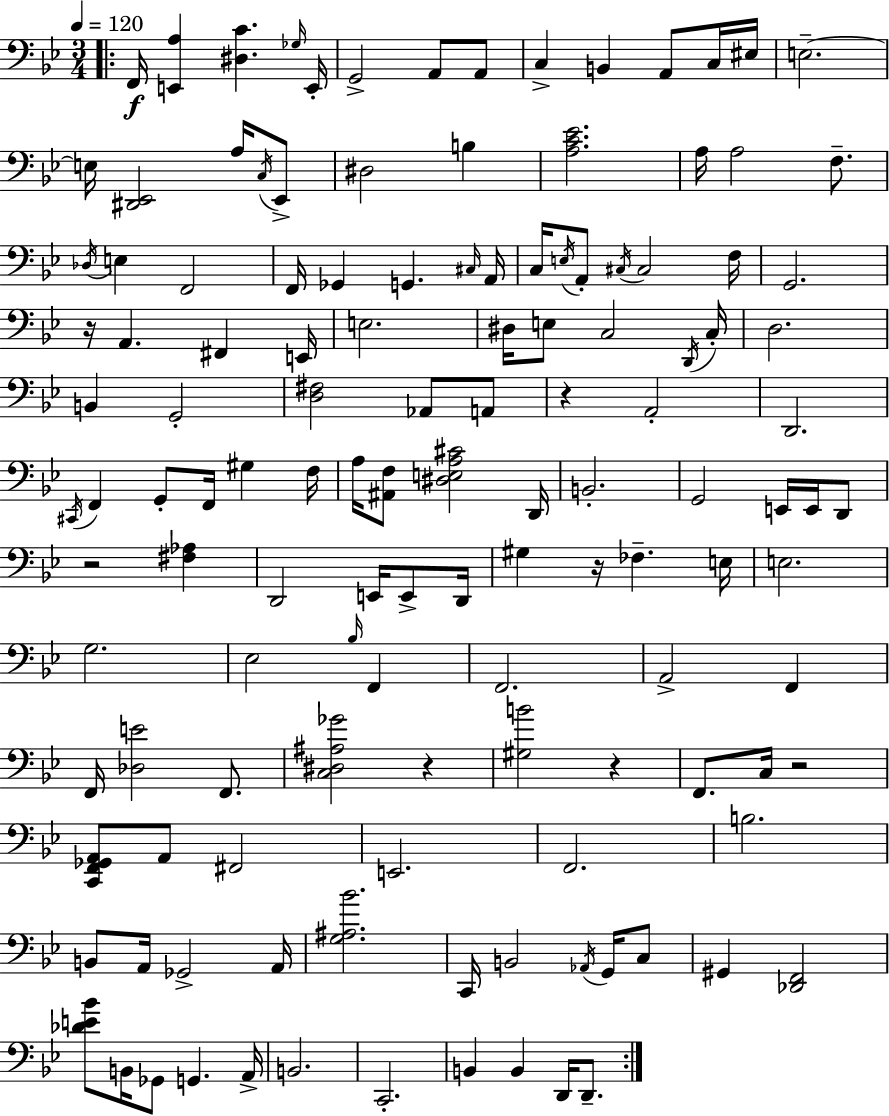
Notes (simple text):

F2/s [E2,A3]/q [D#3,C4]/q. {Gb3/s} E2/s G2/h A2/e A2/e C3/q B2/q A2/e C3/s E#3/s E3/h. E3/s [D#2,Eb2]/h A3/s {C3/s} Eb2/e D#3/h B3/q [A3,C4,Eb4]/h. A3/s A3/h F3/e. {Db3/s} E3/q F2/h F2/s Gb2/q G2/q. {C#3/s} A2/s C3/s {E3/s} A2/e {C#3/s} C#3/h F3/s G2/h. R/s A2/q. F#2/q E2/s E3/h. D#3/s E3/e C3/h {D2/s} C3/s D3/h. B2/q G2/h [D3,F#3]/h Ab2/e A2/e R/q A2/h D2/h. {C#2/s} F2/q G2/e F2/s G#3/q F3/s A3/s [A#2,F3]/e [D#3,E3,A3,C#4]/h D2/s B2/h. G2/h E2/s E2/s D2/e R/h [F#3,Ab3]/q D2/h E2/s E2/e D2/s G#3/q R/s Fb3/q. E3/s E3/h. G3/h. Eb3/h {Bb3/s} F2/q F2/h. A2/h F2/q F2/s [Db3,E4]/h F2/e. [C3,D#3,A#3,Gb4]/h R/q [G#3,B4]/h R/q F2/e. C3/s R/h [C2,F2,Gb2,A2]/e A2/e F#2/h E2/h. F2/h. B3/h. B2/e A2/s Gb2/h A2/s [G3,A#3,Bb4]/h. C2/s B2/h {Ab2/s} G2/s C3/e G#2/q [Db2,F2]/h [Db4,E4,Bb4]/e B2/s Gb2/e G2/q. A2/s B2/h. C2/h. B2/q B2/q D2/s D2/e.